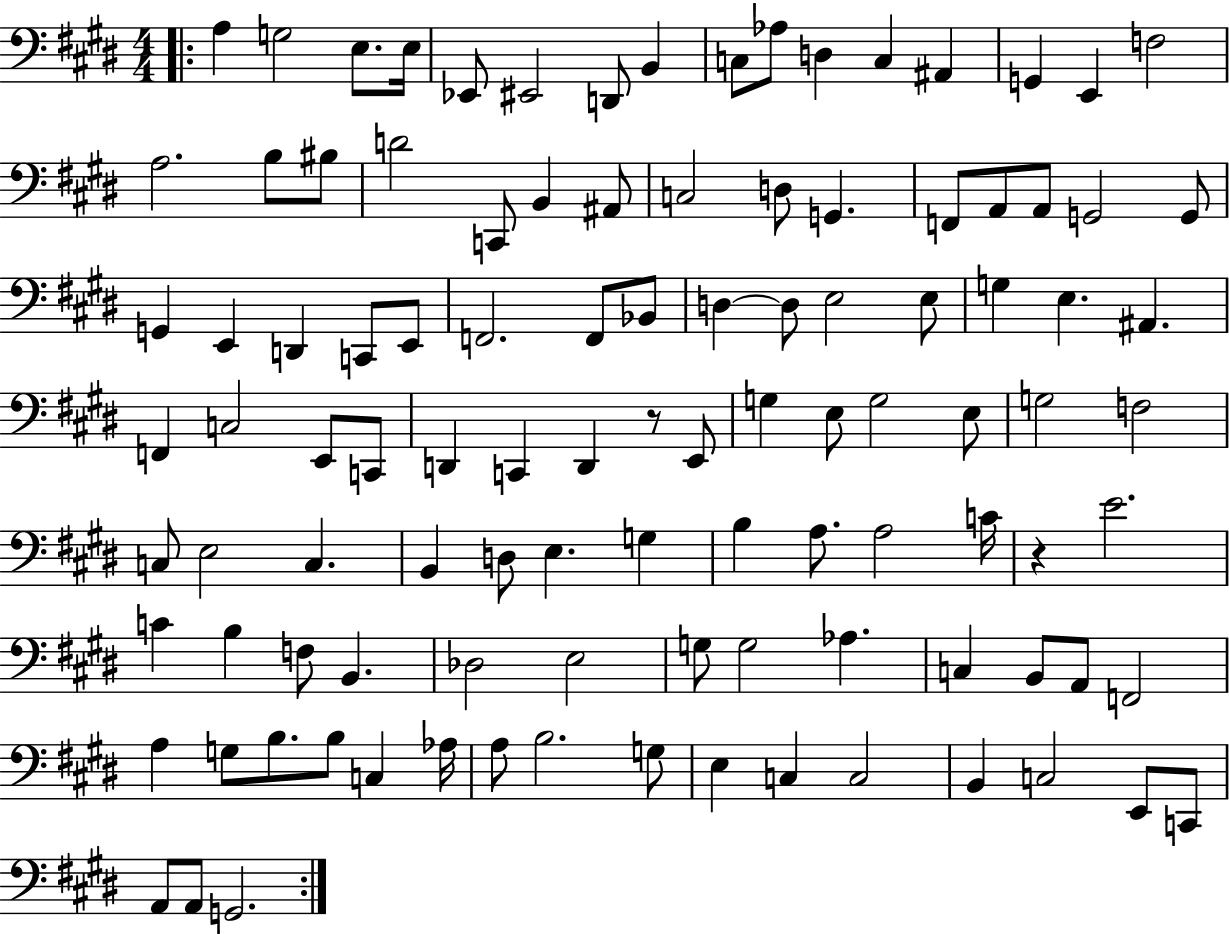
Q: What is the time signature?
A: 4/4